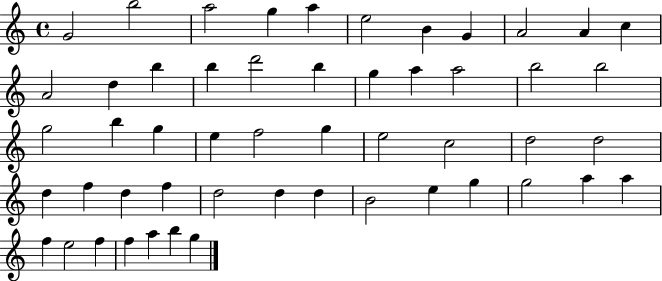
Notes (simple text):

G4/h B5/h A5/h G5/q A5/q E5/h B4/q G4/q A4/h A4/q C5/q A4/h D5/q B5/q B5/q D6/h B5/q G5/q A5/q A5/h B5/h B5/h G5/h B5/q G5/q E5/q F5/h G5/q E5/h C5/h D5/h D5/h D5/q F5/q D5/q F5/q D5/h D5/q D5/q B4/h E5/q G5/q G5/h A5/q A5/q F5/q E5/h F5/q F5/q A5/q B5/q G5/q